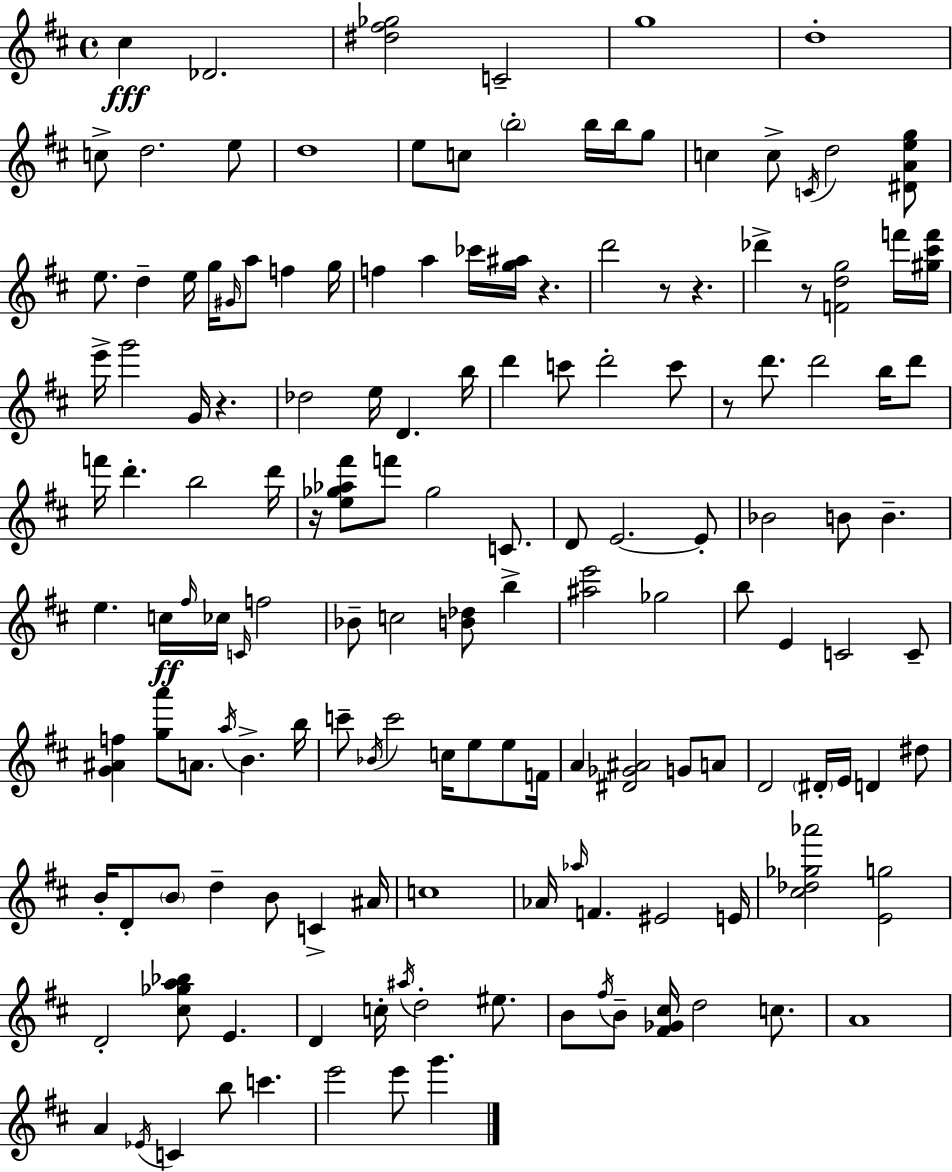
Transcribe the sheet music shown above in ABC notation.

X:1
T:
M:C
L:1/8
K:D
!fff!c2 _D6 | [^df_g]4 !tenuto!=C4 | g8 | .d8 |
!accent!=c d6 e | d8 | e =c .b4 b/2 b/2 g | =c2 !accent!=c {/=C/2} d4 [^DAeg] |
e3/2 !tenuto!d2 e/2 g/2 {^G/2} a =f2 =g/2 | =f2 a2 _c'/2 [g^a]/2 z3 | d'4 z z3 | !accent!_d'2 z [=F=dg]4 =f'/2 [^gc'=f']/2 |
!accent!e'/2 g'4 G/2 z3 | _d4 e/2 =D3 b/2 | d'2 =c' .d'4 =c' | z d'3/2 d'4 b/2 d' |
=f'/2 .d'3 b4 d'/2 | z/2 [e_g_af'] =f' _g4 =C3/2 | D E6- .E | _B4 =B !tenuto!=B3 |
e3 !ff!=c/2 {f/2} _c/2 {=C/2} =f4 | !tenuto!_B =c4 [=B_d] !accent!=b2 | [^ae']4 _g4 | b E2 =C4 !tenuto!=C |
[G^A=f]2 [g=a'] =A3/2 {/=a/2} !accent!B3 b/2 | !tenuto!=c' {/_B/2} =c'4 =c/2 e e =F/2 | A2 [^D_G^A]4 =G =A | D4 .^D/2 E/2 =D2 ^d |
.B/2 .D B !tenuto!d2 B !accent!=C2 ^A/2 | =c8 | _A/2 {_a/2} =F3 ^E4 =E/2 | [c_d_g_a']4 [E=g]4 |
.D4 [c_ga_b] E3 | D2 .=c/2 {/^a/2} .d4 ^e3/2 | B {/f/2} !tenuto!B [F_Gc]/2 d4 =c3/2 | A8 |
A2 {/_E/2} =C2 b =c'3 | e'4 e' g'3 |]